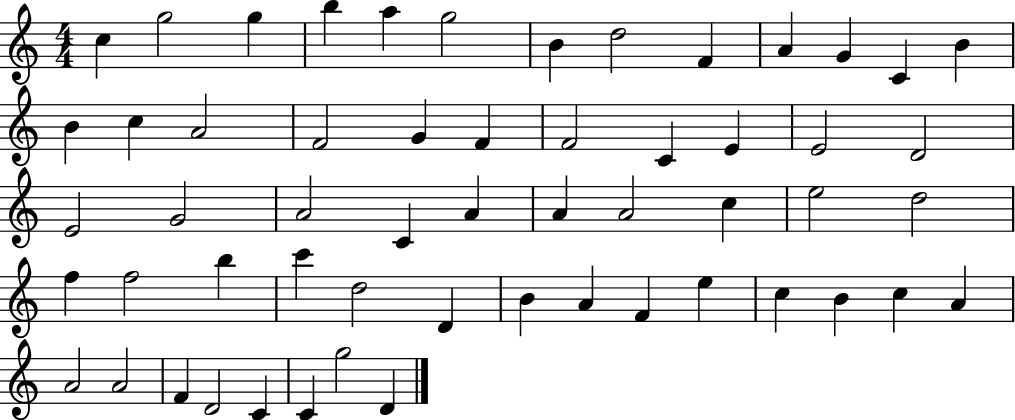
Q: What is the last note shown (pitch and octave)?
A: D4